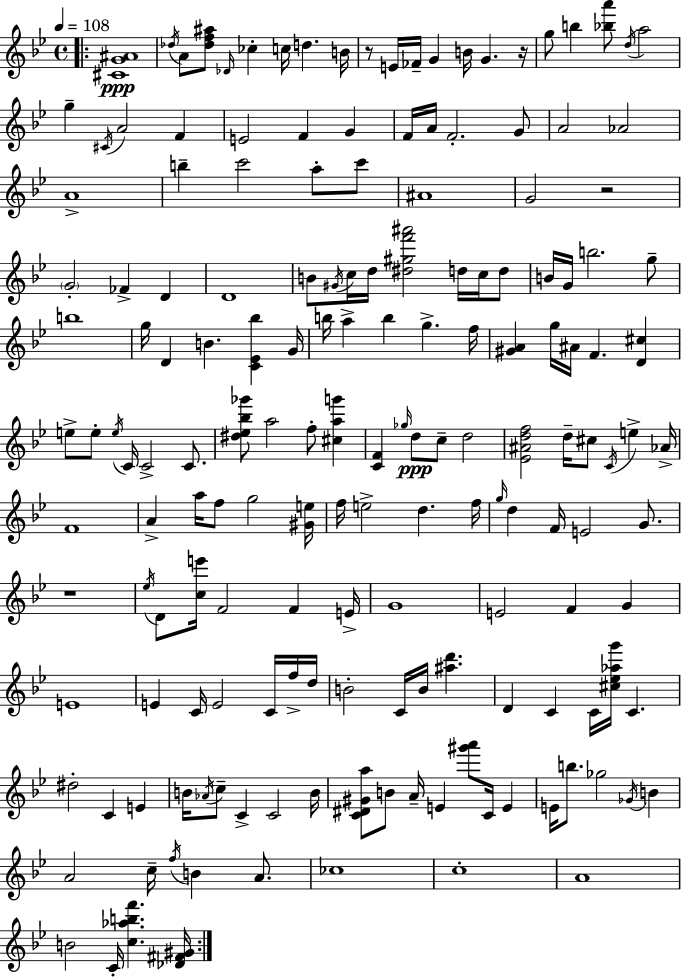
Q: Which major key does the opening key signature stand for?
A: Bb major